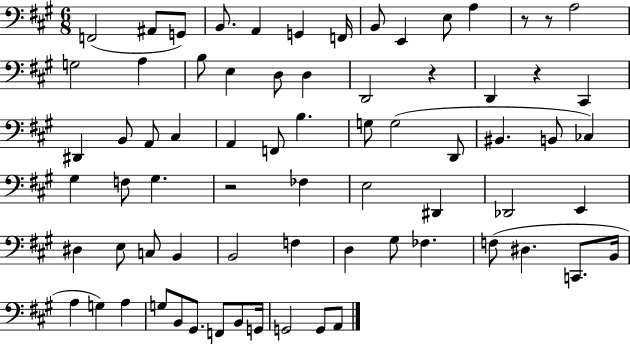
{
  \clef bass
  \numericTimeSignature
  \time 6/8
  \key a \major
  f,2( ais,8 g,8) | b,8. a,4 g,4 f,16 | b,8 e,4 e8 a4 | r8 r8 a2 | \break g2 a4 | b8 e4 d8 d4 | d,2 r4 | d,4 r4 cis,4 | \break dis,4 b,8 a,8 cis4 | a,4 f,8 b4. | g8 g2( d,8 | bis,4. b,8 ces4) | \break gis4 f8 gis4. | r2 fes4 | e2 dis,4 | des,2 e,4 | \break dis4 e8 c8 b,4 | b,2 f4 | d4 gis8 fes4. | f8( dis4. c,8. b,16 | \break a4 g4) a4 | g8 b,8 gis,8. f,8 b,8 g,16 | g,2 g,8 a,8 | \bar "|."
}